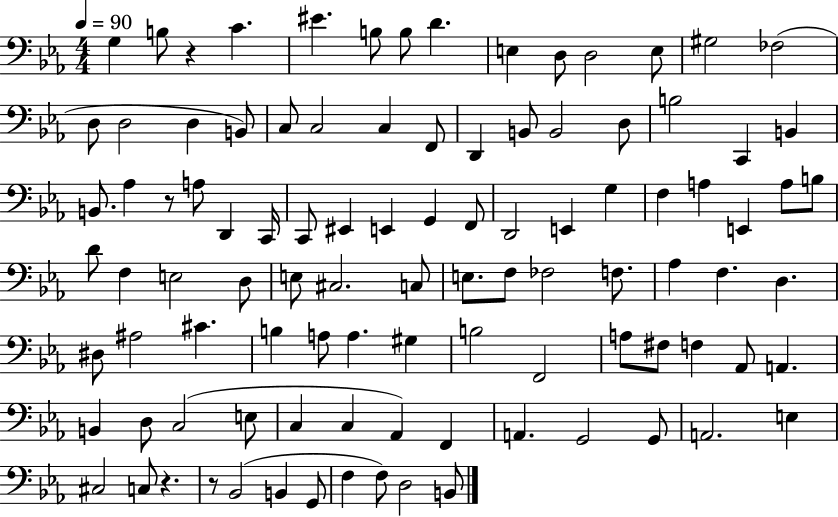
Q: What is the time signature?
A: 4/4